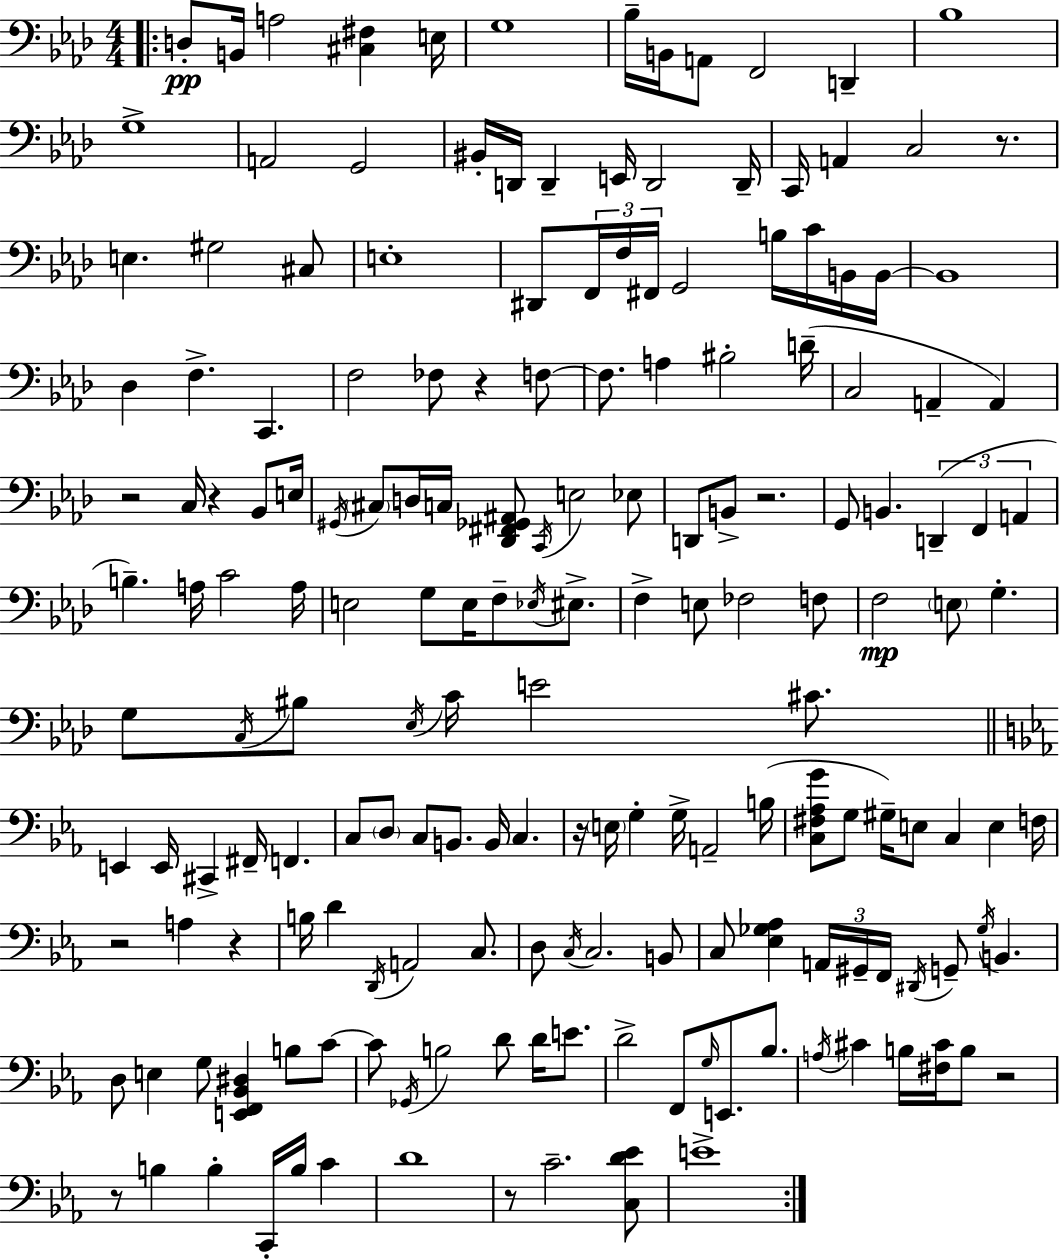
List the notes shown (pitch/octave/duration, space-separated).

D3/e B2/s A3/h [C#3,F#3]/q E3/s G3/w Bb3/s B2/s A2/e F2/h D2/q Bb3/w G3/w A2/h G2/h B#2/s D2/s D2/q E2/s D2/h D2/s C2/s A2/q C3/h R/e. E3/q. G#3/h C#3/e E3/w D#2/e 3(F2/s F3/s F#2/s) G2/h B3/s C4/s B2/s B2/s B2/w Db3/q F3/q. C2/q. F3/h Fb3/e R/q F3/e F3/e. A3/q B#3/h D4/s C3/h A2/q A2/q R/h C3/s R/q Bb2/e E3/s {G#2/s} C#3/e D3/s C3/s [Db2,F#2,Gb2,A#2]/e {C2/s} E3/h Eb3/e D2/e B2/e R/h. G2/e B2/q. 3(D2/q F2/q A2/q) B3/q. A3/s C4/h A3/s E3/h G3/e E3/s F3/e {Eb3/s} E#3/e. F3/q E3/e Fb3/h F3/e F3/h E3/e G3/q. G3/e {C3/s} B#3/e {Eb3/s} C4/s E4/h C#4/e. E2/q E2/s C#2/q F#2/s F2/q. C3/e D3/e C3/e B2/e. B2/s C3/q. R/s E3/s G3/q G3/s A2/h B3/s [C3,F#3,Ab3,G4]/e G3/e G#3/s E3/e C3/q E3/q F3/s R/h A3/q R/q B3/s D4/q {D2/s} A2/h C3/e. D3/e {C3/s} C3/h. B2/e C3/e [Eb3,Gb3,Ab3]/q 3(A2/s G#2/s F2/s) {D#2/s} G2/e {Gb3/s} B2/q. D3/e E3/q G3/e [E2,F2,Bb2,D#3]/q B3/e C4/e C4/e {Gb2/s} B3/h D4/e D4/s E4/e. D4/h F2/e {G3/s} E2/e. Bb3/e. {A3/s} C#4/q B3/s [F#3,C#4]/s B3/e R/h R/e B3/q B3/q C2/s B3/s C4/q D4/w R/e C4/h. [C3,D4,Eb4]/e E4/w